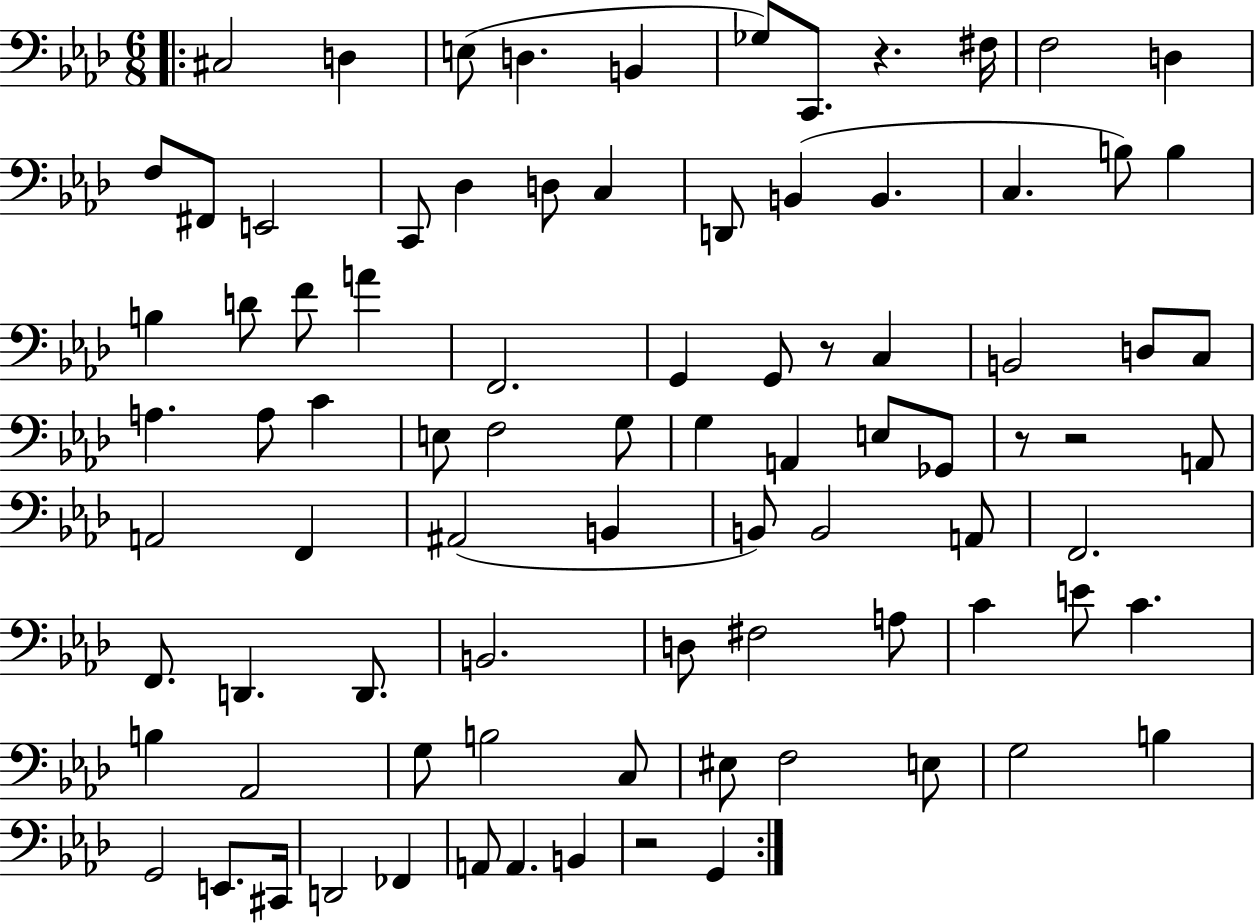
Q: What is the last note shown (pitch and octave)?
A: G2